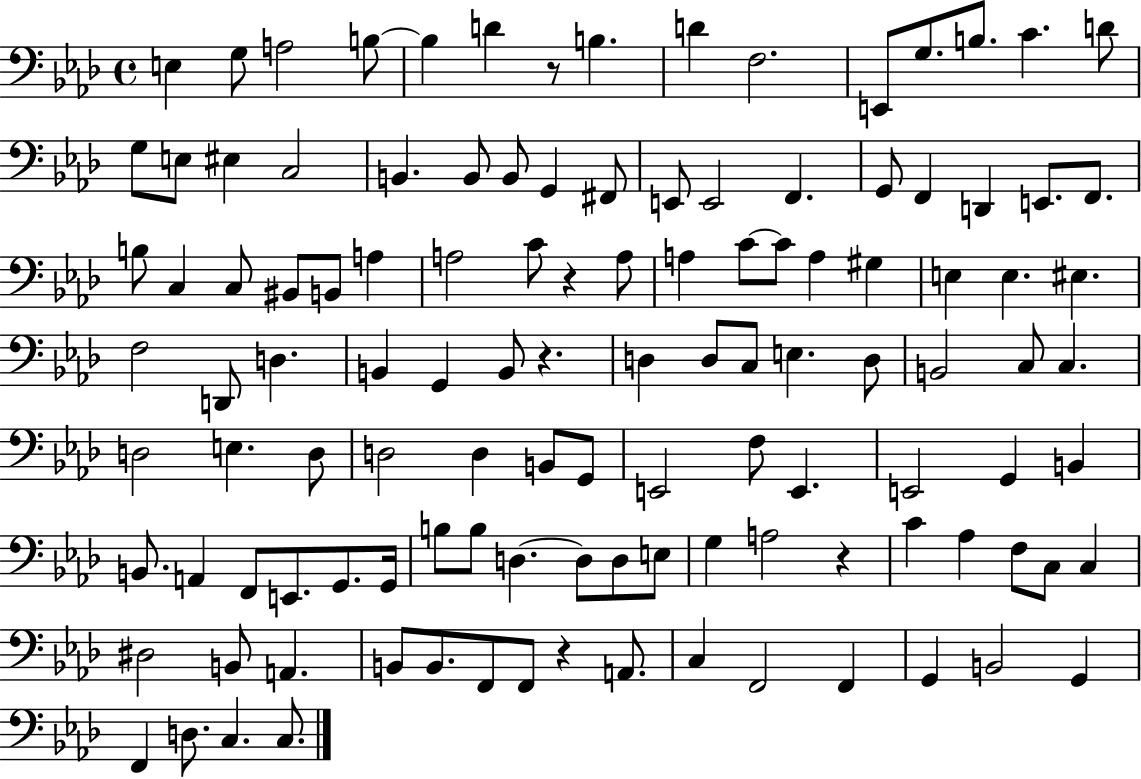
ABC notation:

X:1
T:
M:C
L:1/8
K:Ab clef=bass
=E,2 G, =A,4 =B,- | =B,2 =D2 z =B,3 | =D2 F,6 | =E,, G,3/2 =B,3/2 C3 =D |
G, =E, ^E,2 C,4 | =B,,3 =B,, =B,, G,,2 ^F,, | =E,, =E,,4 F,,3 | G,, F,,2 =D,,2 =E,,3/2 F,,3/2 |
=B, C,2 C, ^B,, =B,, =A,2 | =A,4 C z2 =A, | =A,2 C- C =A,2 ^G,2 | =E,2 =E,3 ^E,3 |
F,4 =D,, =D,3 | =B,,2 G,,2 =B,, z3 | =D,2 =D, C, =E,3 =D, | =B,,4 C, C,3 |
=D,4 =E,3 =D, | =D,4 =D,2 =B,, G,, | =E,,4 F, =E,,3 | =E,,4 G,,2 =B,,2 |
=B,,3/2 =A,,2 F,, =E,,3/2 G,,3/2 G,,/2 | =B, =B, =D,3- =D, =D, =E, | G,2 =A,4 z2 | C2 A,2 F, C, C,2 |
^D,4 =B,, =A,,3 | =B,, =B,,3/2 F,, F,, z2 =A,,3/2 | C,2 F,,4 F,,2 | G,,2 =B,,4 G,,2 |
F,,2 =D,3/2 C,3 C,3/2 |]